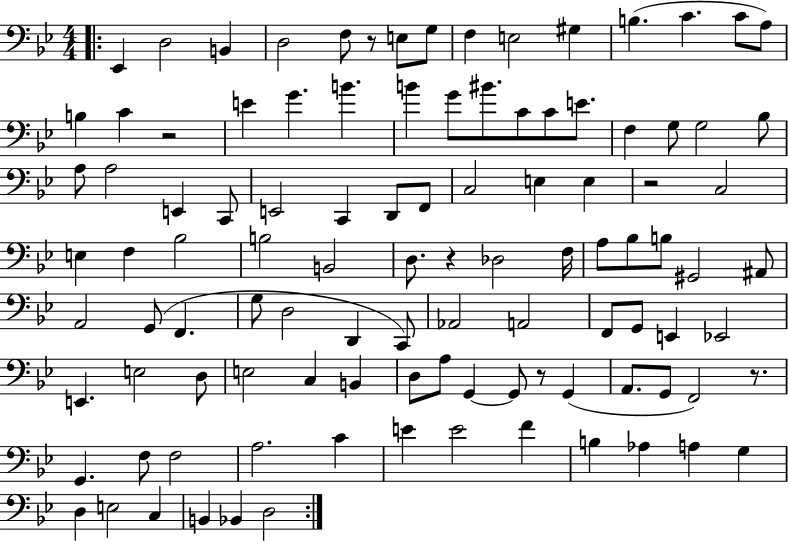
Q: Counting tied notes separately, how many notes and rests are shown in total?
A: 105